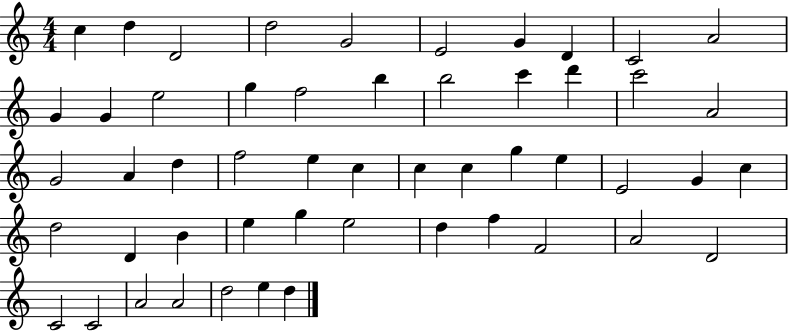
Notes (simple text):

C5/q D5/q D4/h D5/h G4/h E4/h G4/q D4/q C4/h A4/h G4/q G4/q E5/h G5/q F5/h B5/q B5/h C6/q D6/q C6/h A4/h G4/h A4/q D5/q F5/h E5/q C5/q C5/q C5/q G5/q E5/q E4/h G4/q C5/q D5/h D4/q B4/q E5/q G5/q E5/h D5/q F5/q F4/h A4/h D4/h C4/h C4/h A4/h A4/h D5/h E5/q D5/q